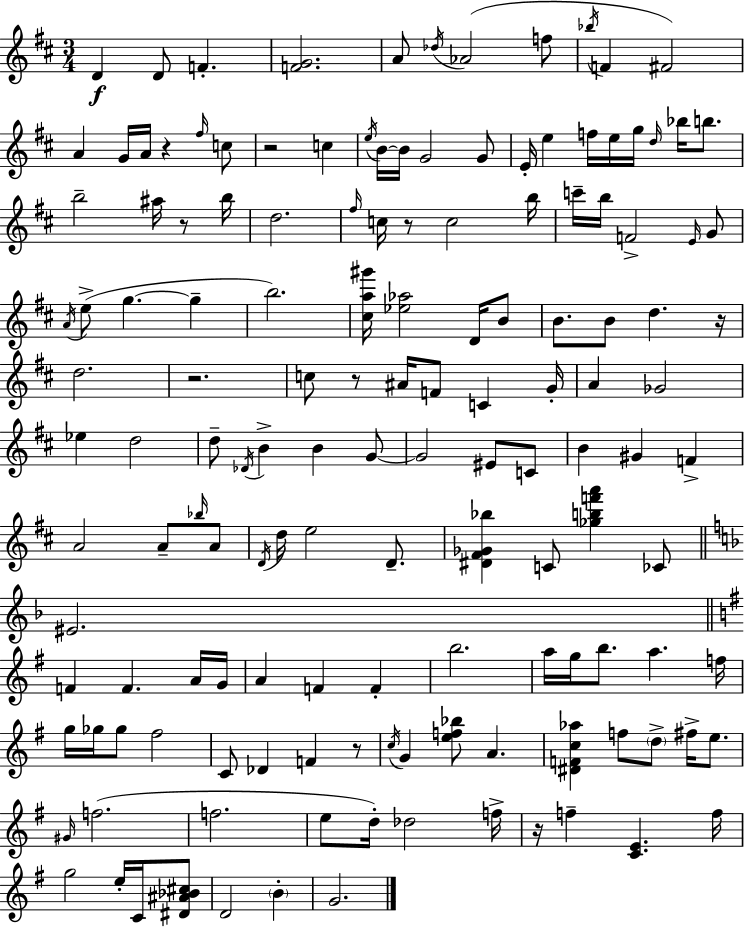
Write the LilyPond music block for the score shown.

{
  \clef treble
  \numericTimeSignature
  \time 3/4
  \key d \major
  d'4\f d'8 f'4.-. | <f' g'>2. | a'8 \acciaccatura { des''16 }( aes'2 f''8 | \acciaccatura { bes''16 } f'4 fis'2) | \break a'4 g'16 a'16 r4 \grace { fis''16 } c''8 | r2 c''4 | \acciaccatura { e''16 } b'16~ b'16 g'2 g'8 | e'16-. e''4 f''16 e''16 g''16 \grace { d''16 } bes''16 b''8. | \break b''2-- ais''16 r8 b''16 | d''2. | \grace { fis''16 } c''16 r8 c''2 b''16 | c'''16-- b''16 f'2-> \grace { e'16 } g'8 | \break \acciaccatura { a'16 } e''8->( g''4.~ g''4-- | b''2.) | <cis'' a'' gis'''>16 <ees'' aes''>2 d'16 b'8 | b'8. b'8 d''4. r16 | \break d''2. | r2. | c''8 r8 ais'16 f'8 c'4 g'16-. | a'4 ges'2 | \break ees''4 d''2 | d''8-- \acciaccatura { des'16 } b'4-> b'4 g'8~ | g'2 eis'8 c'8 | b'4 gis'4 f'4-> | \break a'2 a'8-- \grace { bes''16 } a'8 | \acciaccatura { d'16 } d''16 e''2 d'8.-- | <dis' fis' ges' bes''>4 c'8 <ges'' b'' f''' a'''>4 ces'8 | \bar "||" \break \key f \major eis'2. | \bar "||" \break \key e \minor f'4 f'4. a'16 g'16 | a'4 f'4 f'4-. | b''2. | a''16 g''16 b''8. a''4. f''16 | \break g''16 ges''16 ges''8 fis''2 | c'8 des'4 f'4 r8 | \acciaccatura { c''16 } g'4 <e'' f'' bes''>8 a'4. | <dis' f' c'' aes''>4 f''8 \parenthesize d''8-> fis''16-> e''8. | \break \grace { gis'16 }( f''2. | f''2. | e''8 d''16-.) des''2 f''16-> | r16 f''4-- <c' e'>4. f''16 | \break g''2 e''16-. c'16 <dis' ais' bes' cis''>8 | d'2 \parenthesize b'4-. | g'2. | \bar "|."
}